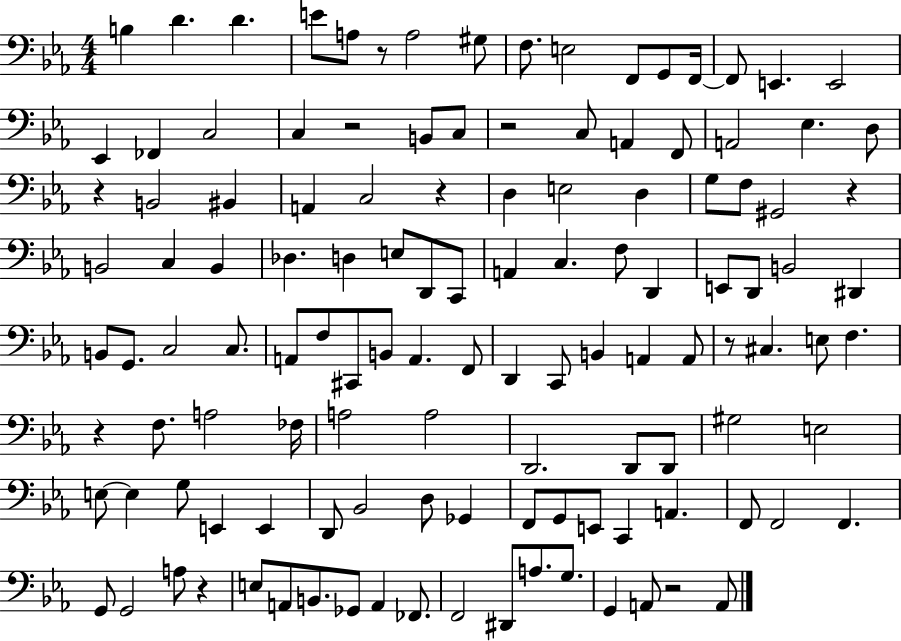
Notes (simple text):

B3/q D4/q. D4/q. E4/e A3/e R/e A3/h G#3/e F3/e. E3/h F2/e G2/e F2/s F2/e E2/q. E2/h Eb2/q Fb2/q C3/h C3/q R/h B2/e C3/e R/h C3/e A2/q F2/e A2/h Eb3/q. D3/e R/q B2/h B#2/q A2/q C3/h R/q D3/q E3/h D3/q G3/e F3/e G#2/h R/q B2/h C3/q B2/q Db3/q. D3/q E3/e D2/e C2/e A2/q C3/q. F3/e D2/q E2/e D2/e B2/h D#2/q B2/e G2/e. C3/h C3/e. A2/e F3/e C#2/e B2/e A2/q. F2/e D2/q C2/e B2/q A2/q A2/e R/e C#3/q. E3/e F3/q. R/q F3/e. A3/h Fb3/s A3/h A3/h D2/h. D2/e D2/e G#3/h E3/h E3/e E3/q G3/e E2/q E2/q D2/e Bb2/h D3/e Gb2/q F2/e G2/e E2/e C2/q A2/q. F2/e F2/h F2/q. G2/e G2/h A3/e R/q E3/e A2/e B2/e. Gb2/e A2/q Fb2/e. F2/h D#2/e A3/e. G3/e. G2/q A2/e R/h A2/e